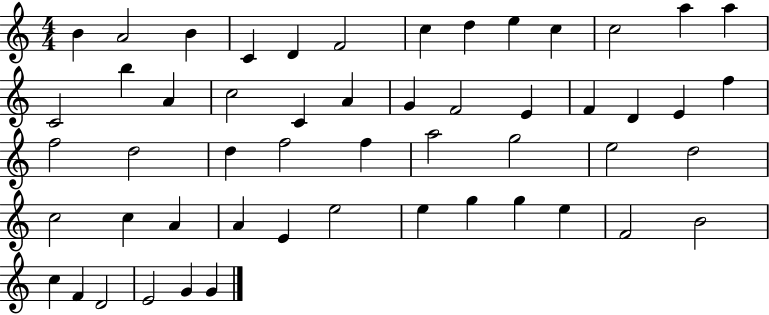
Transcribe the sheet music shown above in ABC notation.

X:1
T:
M:4/4
L:1/8
K:C
B2 A4 B2 | C2 D2 F4 | c2 d2 e2 c2 | c4 a2 a2 |
C4 b2 A2 | c4 C2 A2 | G2 F4 E2 | F2 D2 E2 f2 |
f4 d4 | d2 f4 f2 | a4 g4 | e4 d4 |
c4 c2 A2 | A2 E2 e4 | e2 g2 g2 e2 | F4 B4 |
c2 F2 D4 | E4 G2 G2 |]